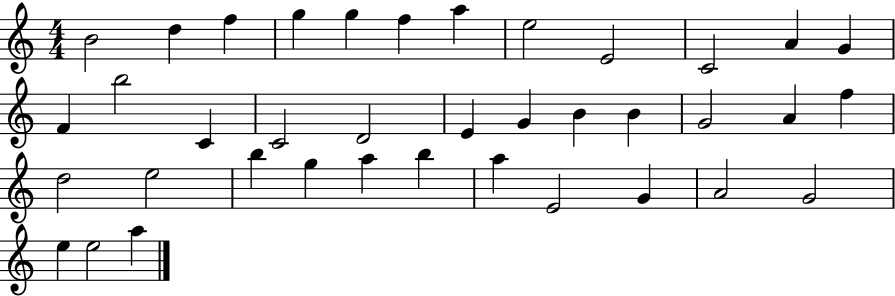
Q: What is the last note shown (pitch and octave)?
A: A5